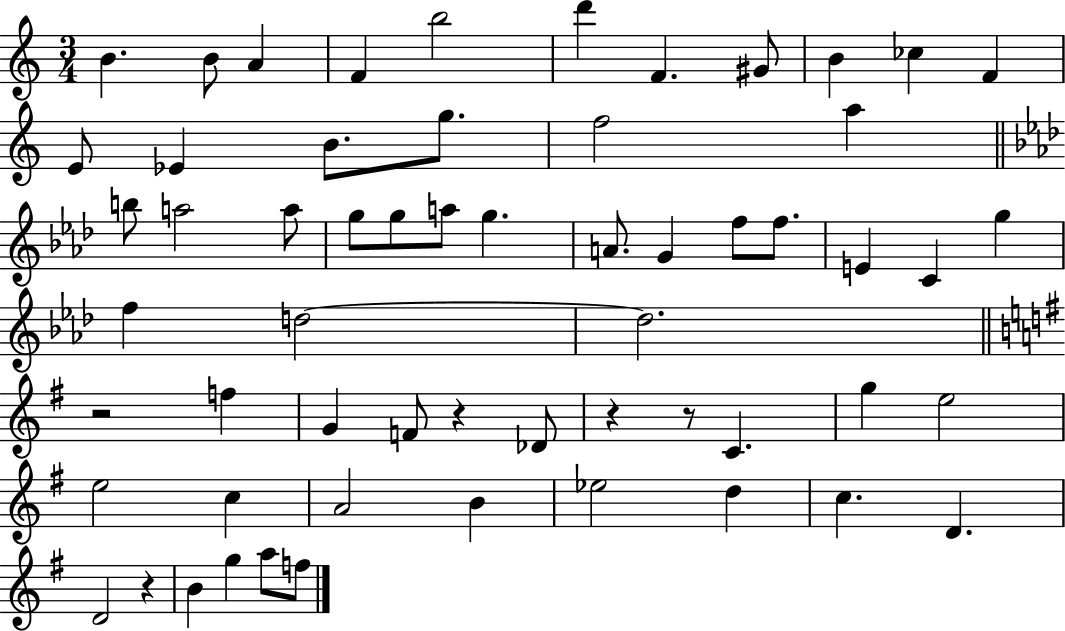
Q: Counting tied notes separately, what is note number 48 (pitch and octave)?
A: C5